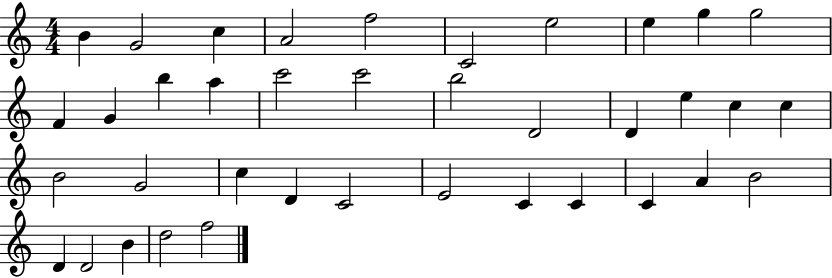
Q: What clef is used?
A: treble